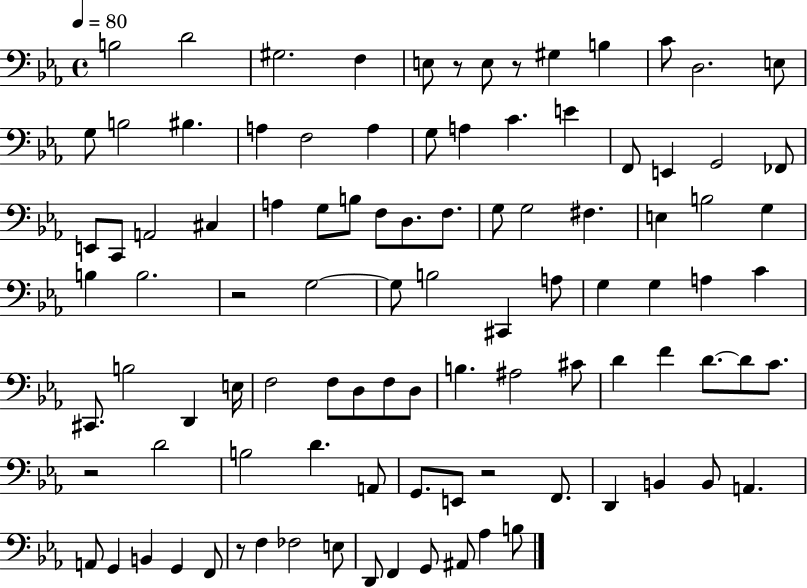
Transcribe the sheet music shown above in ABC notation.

X:1
T:
M:C
L:1/8
Q:1/4=80
K:Eb clef=bass
=B,4 D4 | ^G,6 F,2 | =E, z =E, z ^G,2 =B,2 | C D,6 =E, |
G, =B,4 ^B,3 | =A,2 F,4 =A,2 | G, =A,2 C3 =E2 | F,, =E,,2 G,,4 _F,, |
=E,, C,, =A,,4 ^C,2 | =A,2 G, =B, F, D,3/2 F,3/2 | G, G,4 ^F,3 | =E,2 =B,4 G,2 |
=B,2 =B,6 | z4 G,4- | G, =B,4 ^C,,2 =A, | G,2 G,2 =A,2 C2 |
^C,,3/2 =B,4 D,,2 =E,/2 | F,4 F, D, F, D, | =B,3 ^A,4 ^C | D2 F2 D3/2- D C3/2 |
z4 D4 | =B,4 D3 =A,, | G,,3/2 =E,, z4 F,,3/2 | D,,2 =B,,2 =B,, =A,,3 |
=A,, G,,2 =B,,2 G,,2 F,, | z F,2 _F,4 =E, | D,, F,,2 G,, ^A,, _A,2 =B, |]